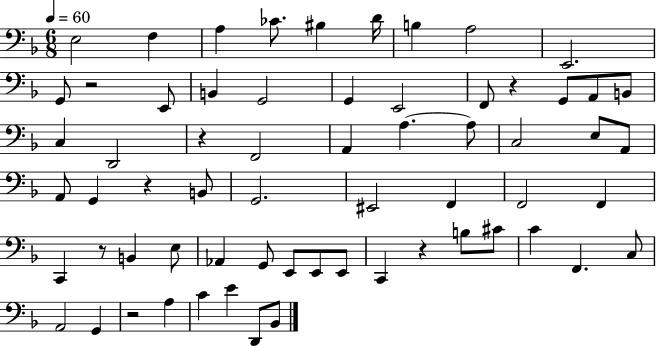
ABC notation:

X:1
T:
M:6/8
L:1/8
Q:1/4=60
K:F clef=bass
E,4 F,2 | A,2 _C3/2 ^B,2 D/2 | =B,2 A,4 | E,,6 |
G,, z4 E,, | =B,,2 G,,4 | G,,2 E,,4 | F,, z2 G,, A,, =B,, |
C,2 D,,4 | z2 F,,4 | A,,2 A,3- A, | C,4 E, A,, |
A,, G,,2 z2 =B,, | G,,6 | ^E,,4 F,,2 | F,,4 F,,2 |
C,,2 z =B,,2 E, | _A,,2 G,, E,, E,, E,, | C,,2 z2 =B, ^C | C2 F,,3 C, |
A,,4 G,,2 | z4 A,2 | C2 E2 D,, B,, |]